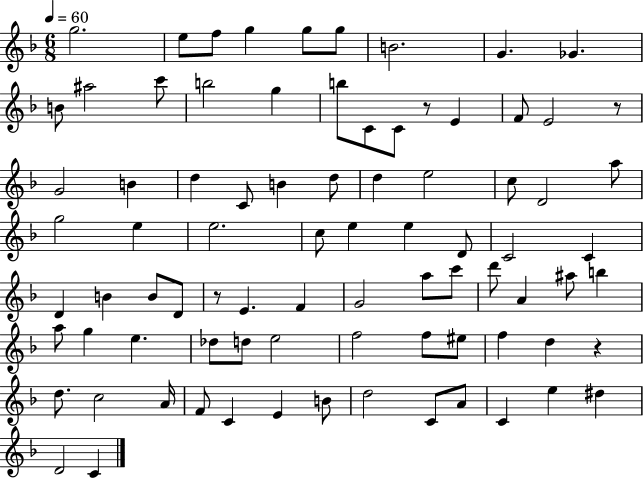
X:1
T:
M:6/8
L:1/8
Q:1/4=60
K:F
g6 | e f g2 g g | =B6 | G3 _G3 |
=B ^a4 c' | =b4 g2 | =b C C z E2 | F E4 z |
G4 =B2 | d2 C =B2 d | d2 e4 | c D4 a |
g4 e2 | e6 | c e2 e2 D | C4 C2 |
D2 =B2 =B D | z E3 F2 | G4 a c' | d' A2 ^a =b2 |
a g2 e3 | _d =d e4 | f4 f ^e | f2 d2 z2 |
d3/2 c4 A/2 | F C2 E2 =B | d4 C A | C2 e2 ^d2 |
D4 C2 |]